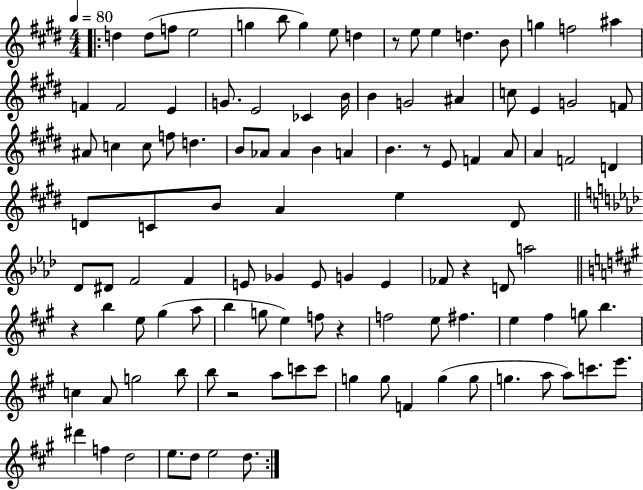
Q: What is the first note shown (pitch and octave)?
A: D5